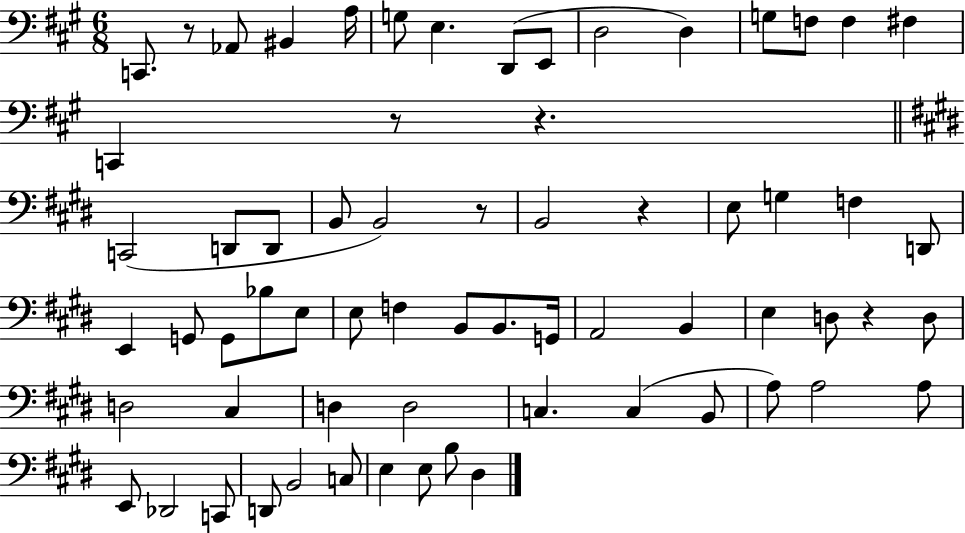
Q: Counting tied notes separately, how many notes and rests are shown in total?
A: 66